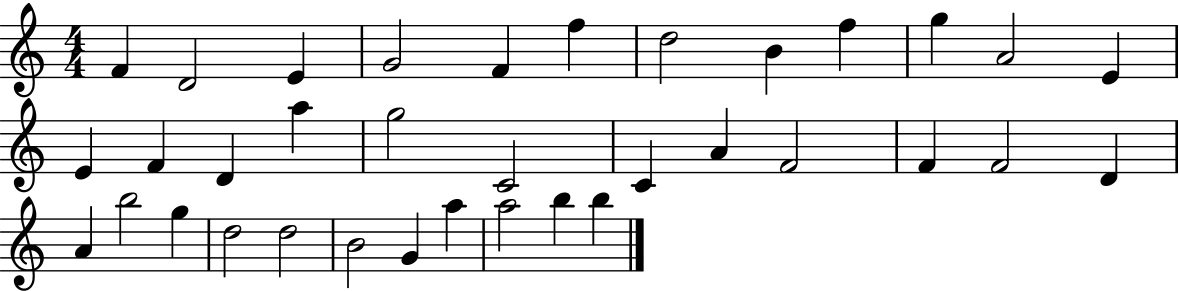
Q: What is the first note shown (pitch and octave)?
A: F4